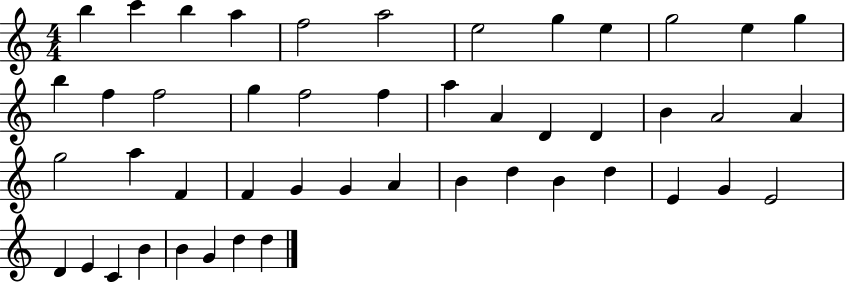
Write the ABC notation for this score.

X:1
T:
M:4/4
L:1/8
K:C
b2 c'2 b2 a2 | f4 a4 | e4 g2 e2 | g4 e2 g2 |
b2 f2 f4 | g2 f4 f2 | a2 A2 D2 D2 | B2 A4 A2 |
g4 a2 F2 | F2 G2 G2 A2 | B2 d2 B2 d2 | E2 G2 E4 |
D2 E2 C2 B2 | B2 G2 d2 d2 |]